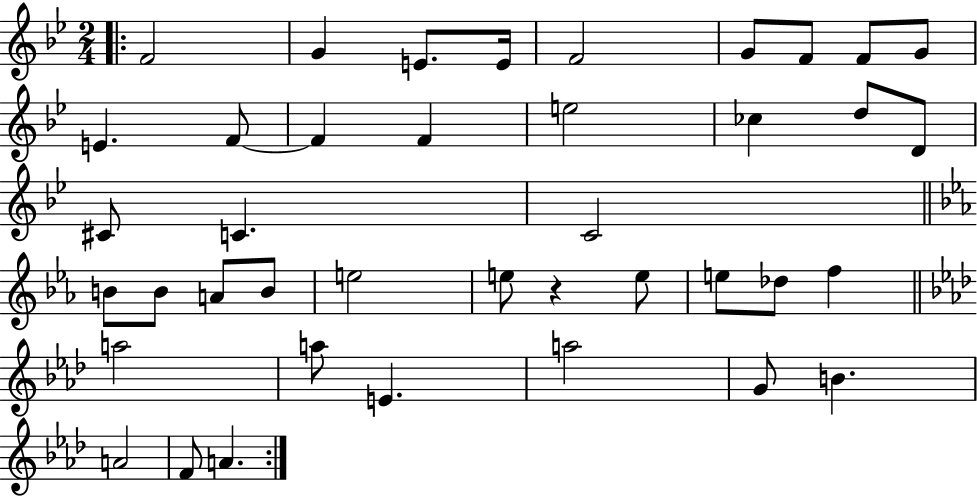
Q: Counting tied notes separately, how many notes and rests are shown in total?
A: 40